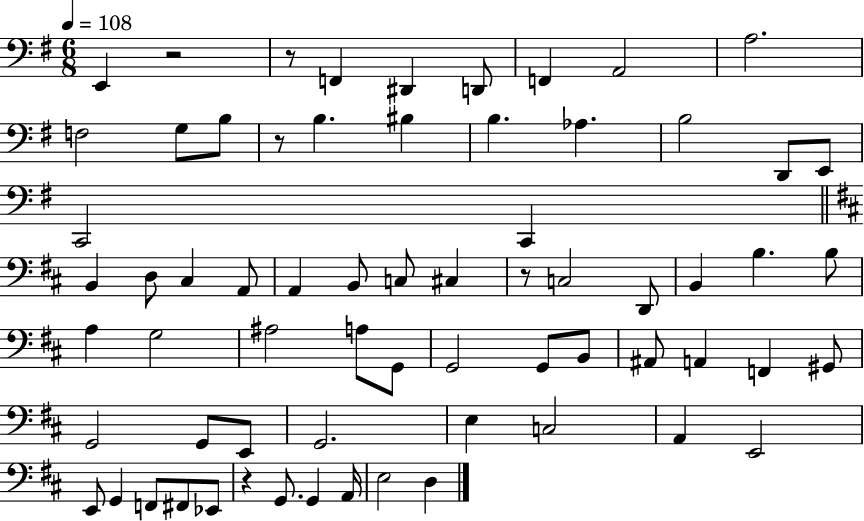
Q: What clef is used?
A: bass